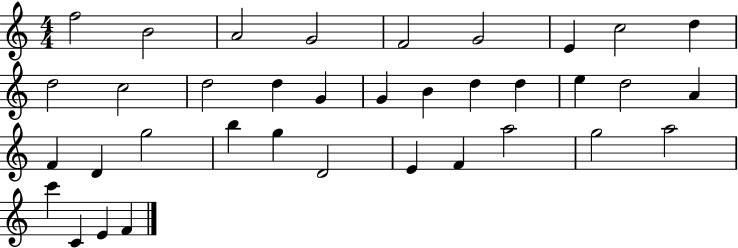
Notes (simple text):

F5/h B4/h A4/h G4/h F4/h G4/h E4/q C5/h D5/q D5/h C5/h D5/h D5/q G4/q G4/q B4/q D5/q D5/q E5/q D5/h A4/q F4/q D4/q G5/h B5/q G5/q D4/h E4/q F4/q A5/h G5/h A5/h C6/q C4/q E4/q F4/q